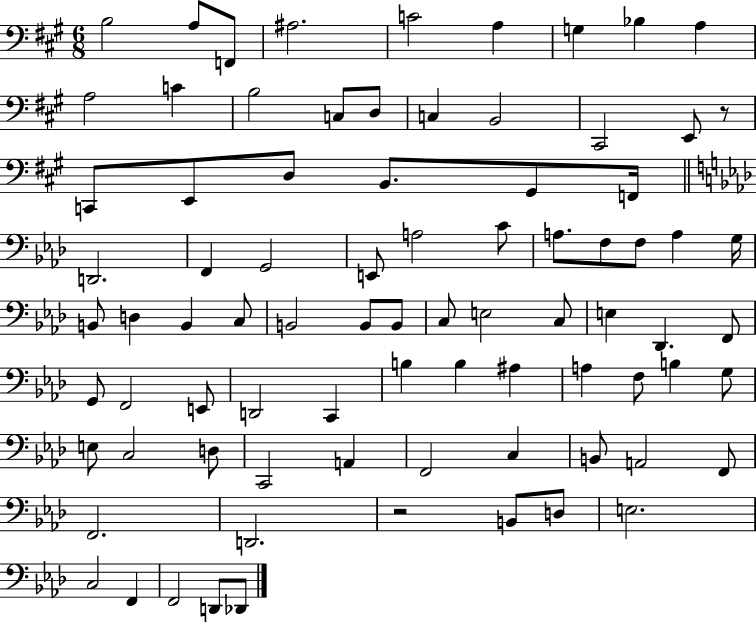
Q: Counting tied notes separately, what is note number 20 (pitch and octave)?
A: E2